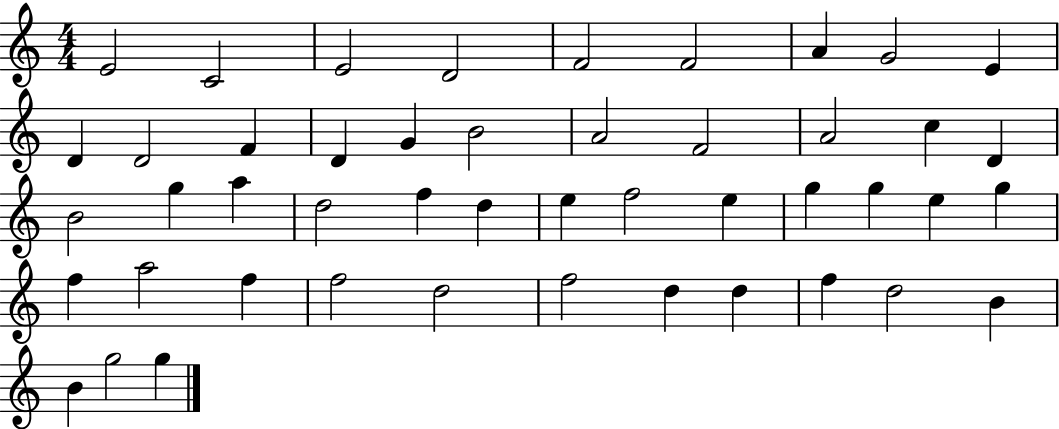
X:1
T:
M:4/4
L:1/8
K:C
E4 C4 | E4 D4 | F4 F4 | A2 G4 E2 |
D2 D4 F2 | D2 G2 B4 | A4 F4 | A4 c2 D2 |
B4 g2 a2 | d4 f2 d2 | e2 f4 e2 | g2 g2 e2 g2 |
f2 a4 f2 | f4 d4 | f4 d2 d2 | f2 d4 B2 |
B2 g4 g2 |]